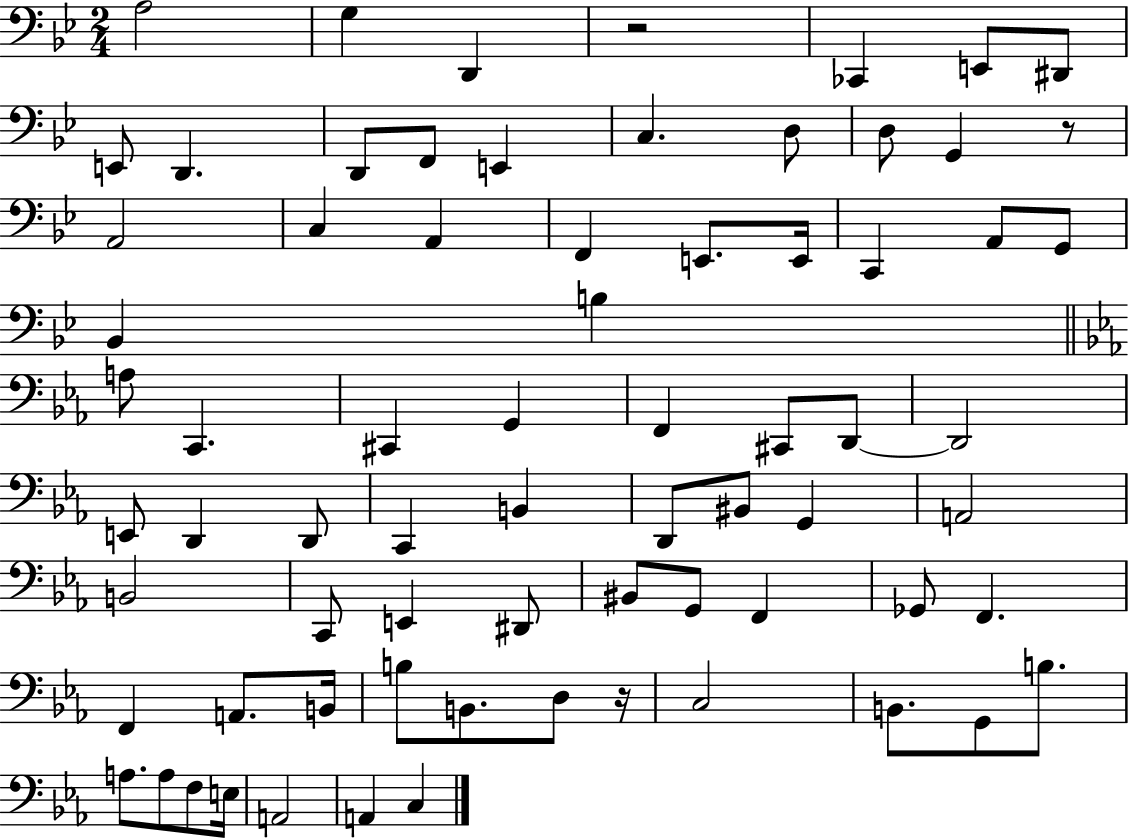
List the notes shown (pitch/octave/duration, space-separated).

A3/h G3/q D2/q R/h Cb2/q E2/e D#2/e E2/e D2/q. D2/e F2/e E2/q C3/q. D3/e D3/e G2/q R/e A2/h C3/q A2/q F2/q E2/e. E2/s C2/q A2/e G2/e Bb2/q B3/q A3/e C2/q. C#2/q G2/q F2/q C#2/e D2/e D2/h E2/e D2/q D2/e C2/q B2/q D2/e B#2/e G2/q A2/h B2/h C2/e E2/q D#2/e B#2/e G2/e F2/q Gb2/e F2/q. F2/q A2/e. B2/s B3/e B2/e. D3/e R/s C3/h B2/e. G2/e B3/e. A3/e. A3/e F3/e E3/s A2/h A2/q C3/q